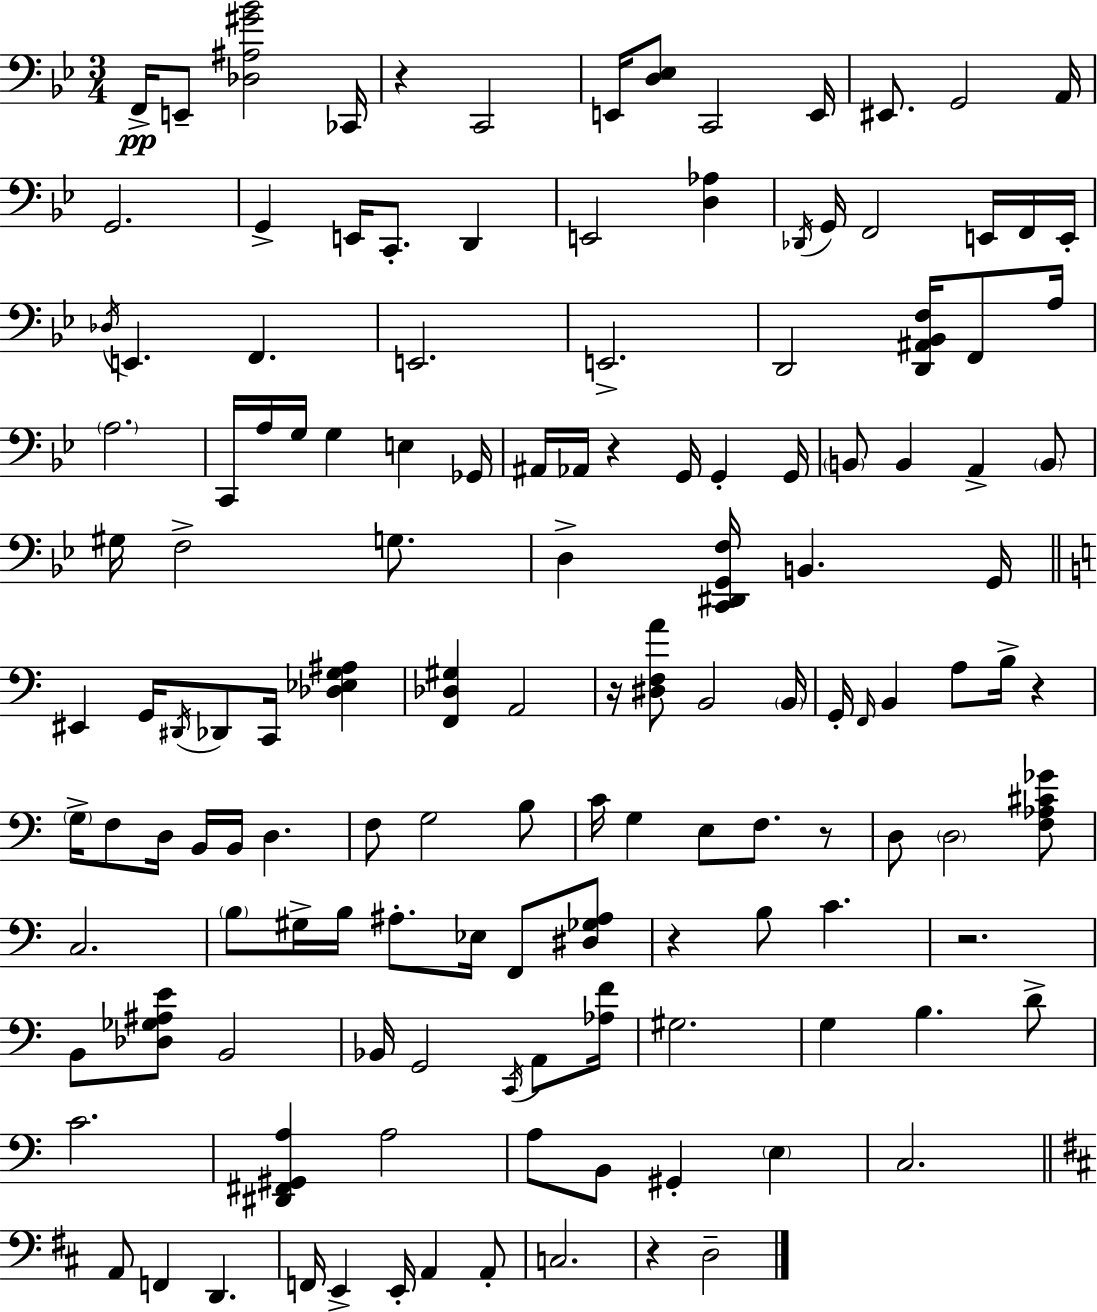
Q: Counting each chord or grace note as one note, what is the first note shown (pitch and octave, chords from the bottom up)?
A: F2